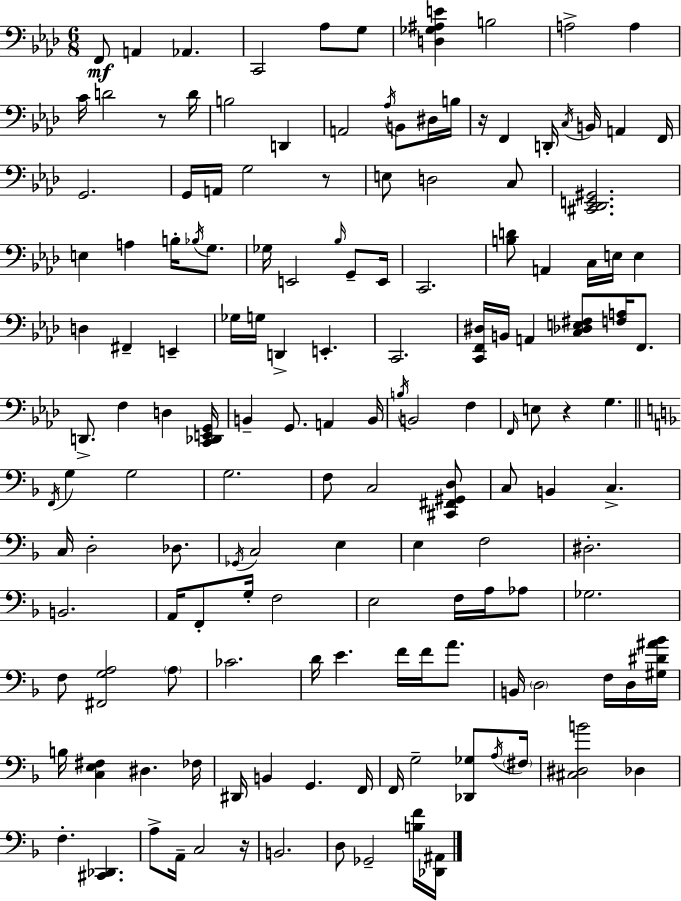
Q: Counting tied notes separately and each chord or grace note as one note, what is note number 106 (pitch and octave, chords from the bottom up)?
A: Ab3